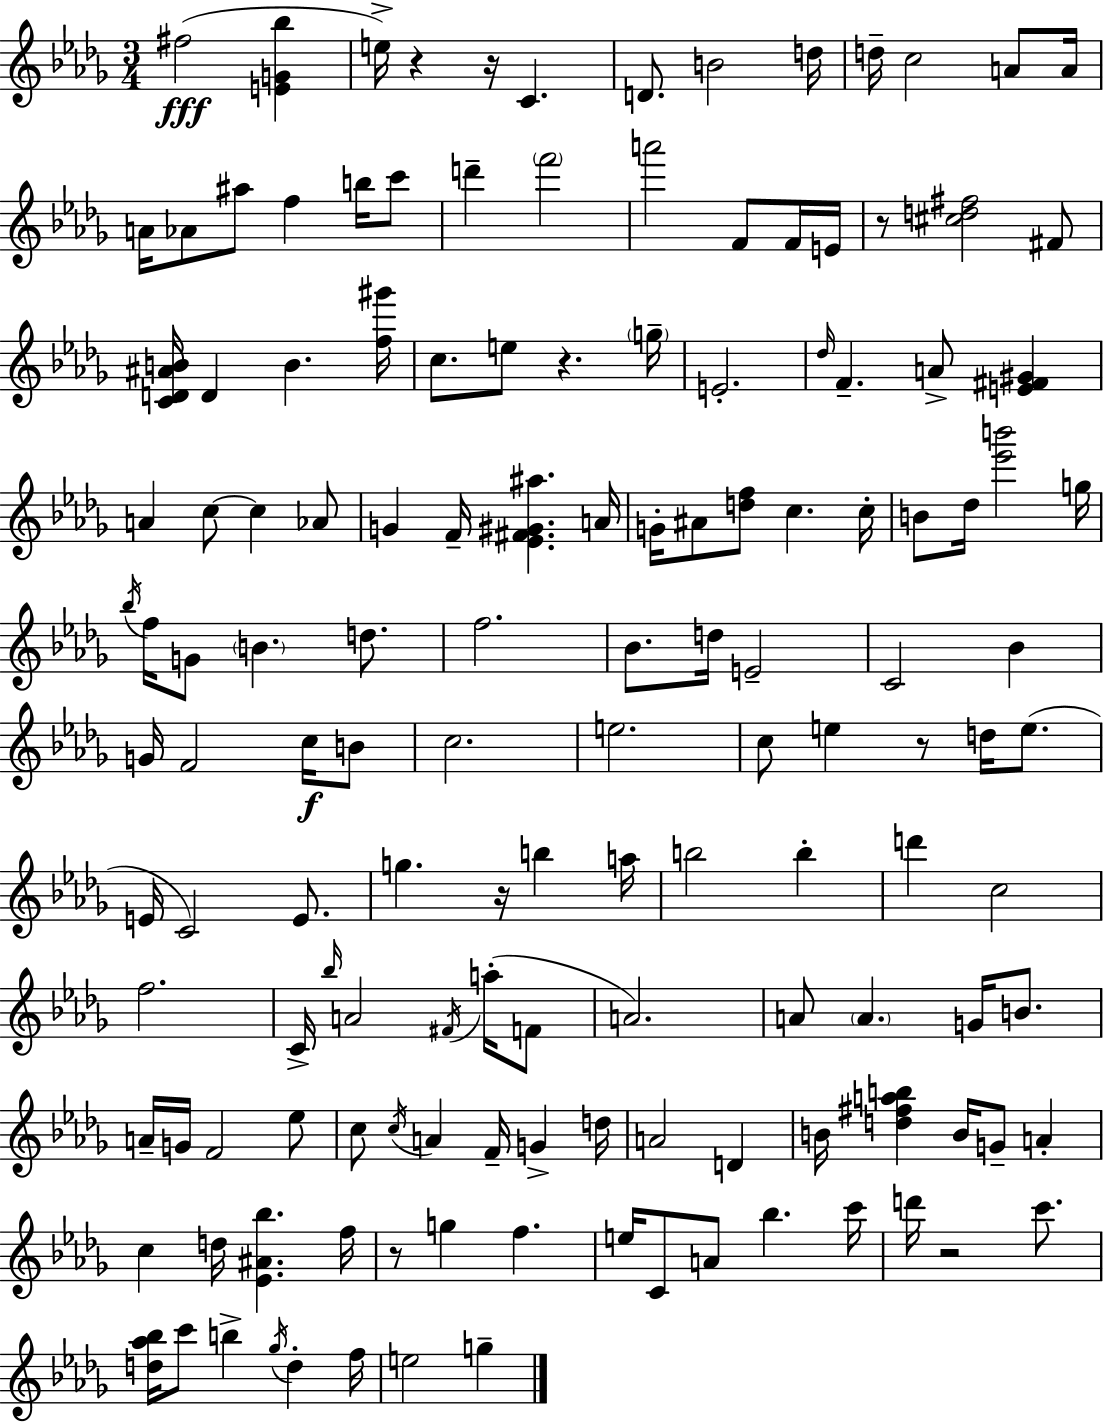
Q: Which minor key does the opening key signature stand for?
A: Bb minor